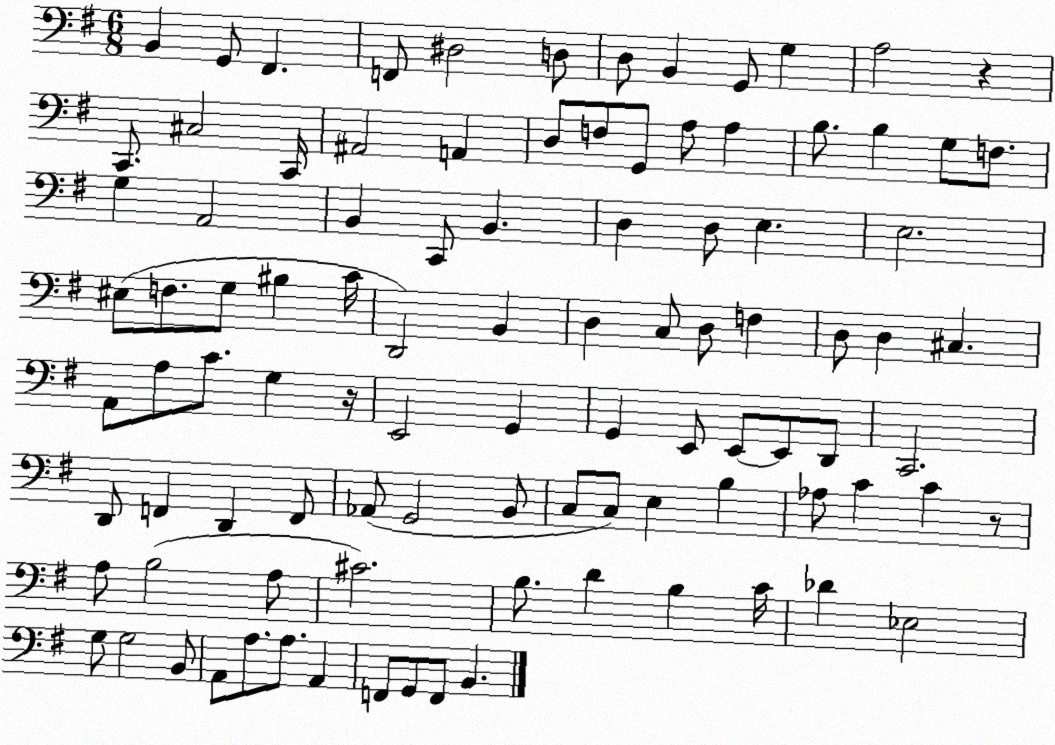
X:1
T:
M:6/8
L:1/8
K:G clef=bass
B,,2 G,, F,,3 | =F,, ^D,4 =D, | D, B,,2 G,, G,2 | A,4 z2 |
C,,3/2 ^C,4 =C,,/2 | ^A,,4 =A,,2 | D, =F, G,, A, A,2 | B,3/2 B,2 G, =F,3/2 |
G,2 A,,4 | B,,2 C,, B,,3 | D,2 D, E,3 | E,6 |
(^E, =F,3/2 G, ^B,2 C/2 | D,,4) B,,2 | D,2 C, D, =F,2 | D, D,2 ^C,3 |
A,, A, C3/2 G,2 z/2 | E,,4 G,,2 | G,,2 E,, E,,- E,, D,, | C,,6 |
D,, =F,,2 D,,2 =F,, | (_A,, G,,4 B,, | C, C,) E,2 B,2 | _A, C2 C2 z |
A, (B,4 A, | ^C6) | B,3/2 D2 B,2 C/2 | _D2 _E,4 |
G, G,4 B,, | A,, A,3/2 A,3/2 A,,2 | =F,, G,, =F,, B,,3 |]